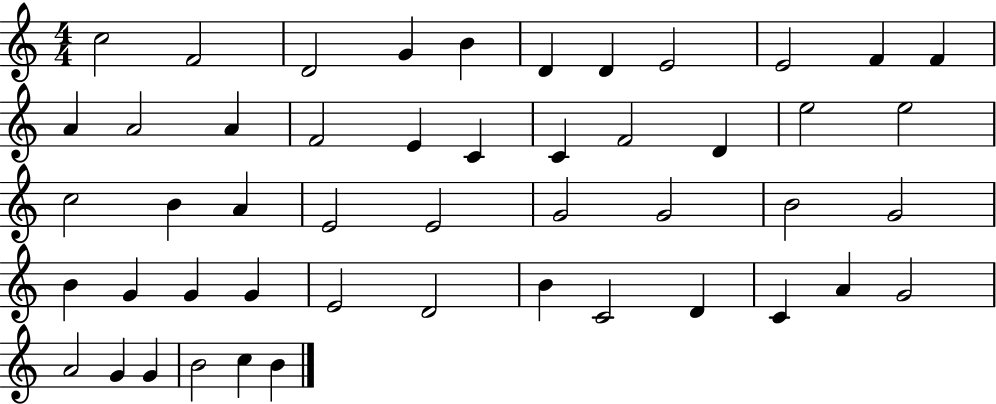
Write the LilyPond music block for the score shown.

{
  \clef treble
  \numericTimeSignature
  \time 4/4
  \key c \major
  c''2 f'2 | d'2 g'4 b'4 | d'4 d'4 e'2 | e'2 f'4 f'4 | \break a'4 a'2 a'4 | f'2 e'4 c'4 | c'4 f'2 d'4 | e''2 e''2 | \break c''2 b'4 a'4 | e'2 e'2 | g'2 g'2 | b'2 g'2 | \break b'4 g'4 g'4 g'4 | e'2 d'2 | b'4 c'2 d'4 | c'4 a'4 g'2 | \break a'2 g'4 g'4 | b'2 c''4 b'4 | \bar "|."
}